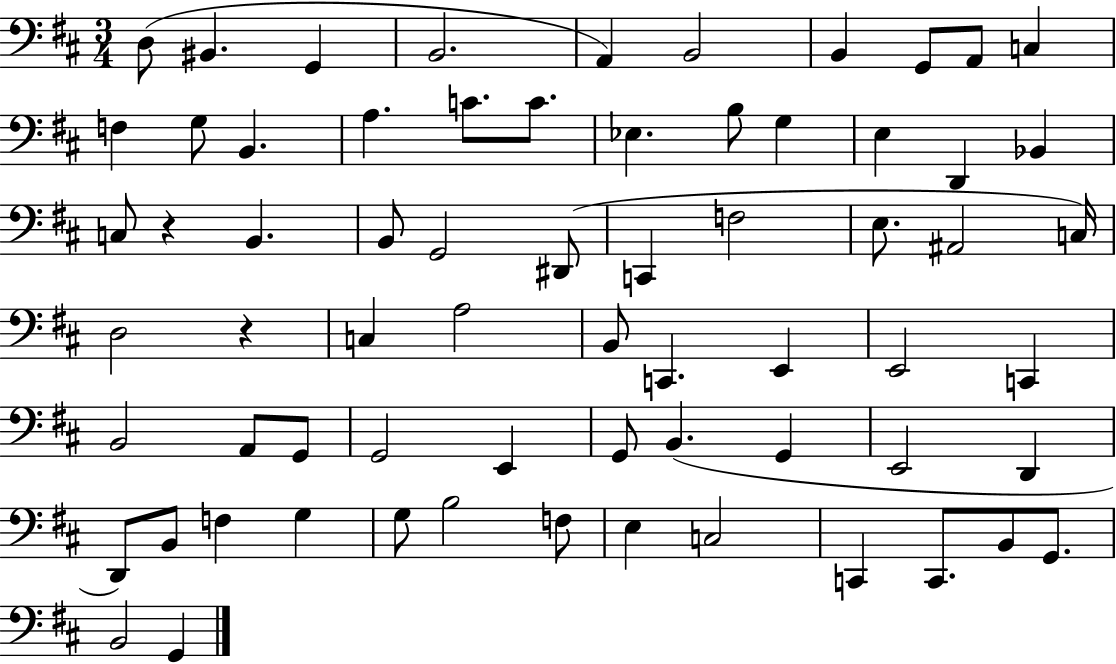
D3/e B#2/q. G2/q B2/h. A2/q B2/h B2/q G2/e A2/e C3/q F3/q G3/e B2/q. A3/q. C4/e. C4/e. Eb3/q. B3/e G3/q E3/q D2/q Bb2/q C3/e R/q B2/q. B2/e G2/h D#2/e C2/q F3/h E3/e. A#2/h C3/s D3/h R/q C3/q A3/h B2/e C2/q. E2/q E2/h C2/q B2/h A2/e G2/e G2/h E2/q G2/e B2/q. G2/q E2/h D2/q D2/e B2/e F3/q G3/q G3/e B3/h F3/e E3/q C3/h C2/q C2/e. B2/e G2/e. B2/h G2/q